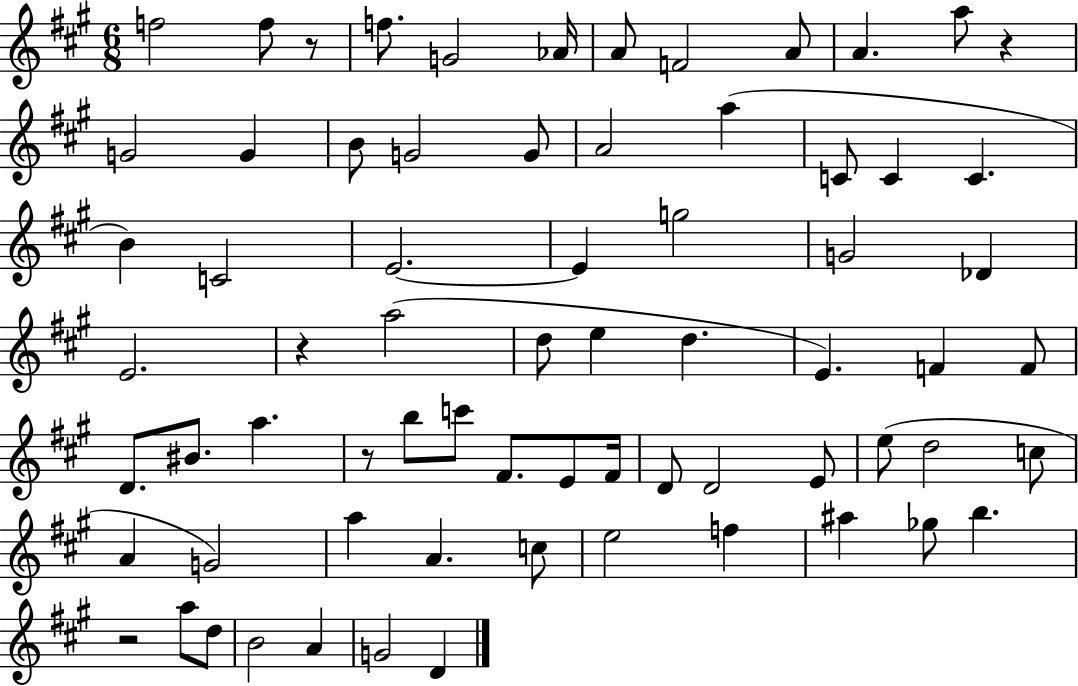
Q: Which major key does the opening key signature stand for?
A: A major